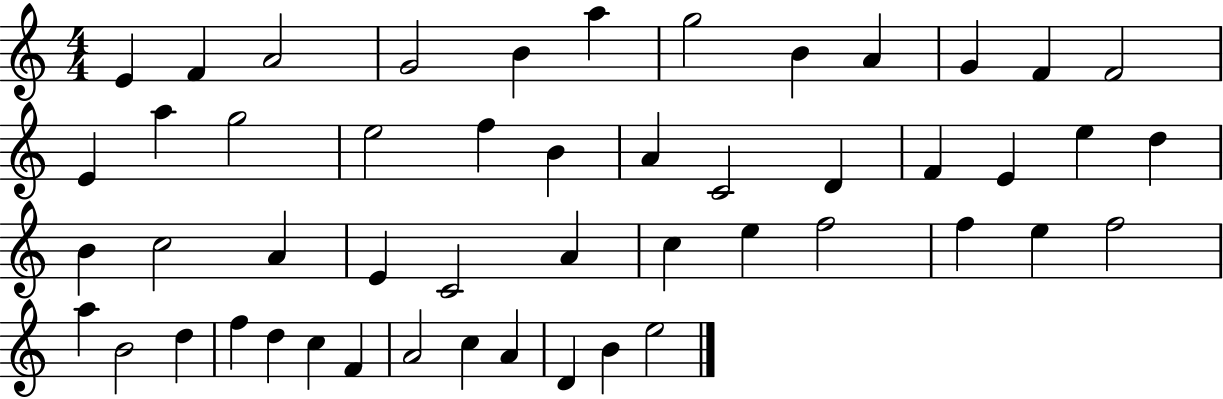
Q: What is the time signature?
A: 4/4